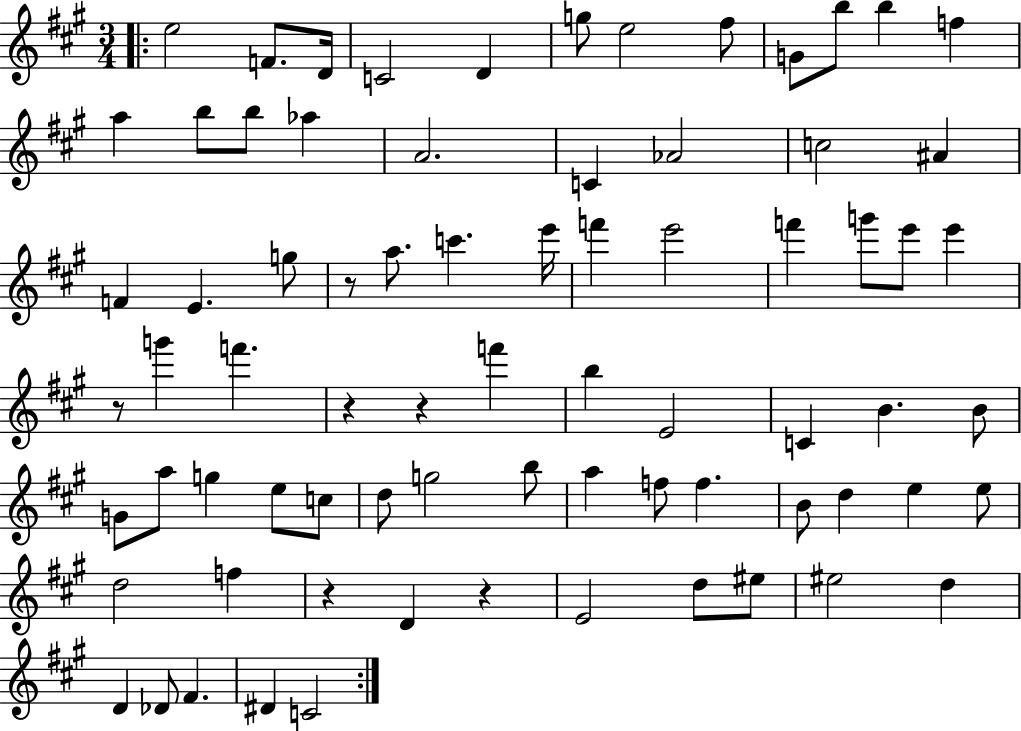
E5/h F4/e. D4/s C4/h D4/q G5/e E5/h F#5/e G4/e B5/e B5/q F5/q A5/q B5/e B5/e Ab5/q A4/h. C4/q Ab4/h C5/h A#4/q F4/q E4/q. G5/e R/e A5/e. C6/q. E6/s F6/q E6/h F6/q G6/e E6/e E6/q R/e G6/q F6/q. R/q R/q F6/q B5/q E4/h C4/q B4/q. B4/e G4/e A5/e G5/q E5/e C5/e D5/e G5/h B5/e A5/q F5/e F5/q. B4/e D5/q E5/q E5/e D5/h F5/q R/q D4/q R/q E4/h D5/e E#5/e E#5/h D5/q D4/q Db4/e F#4/q. D#4/q C4/h